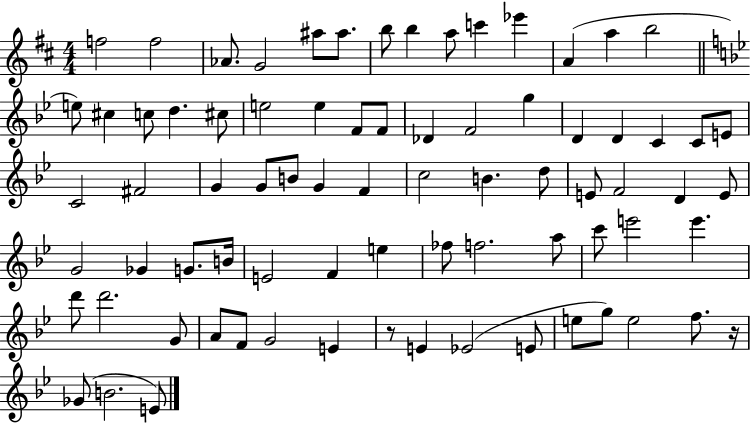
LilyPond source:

{
  \clef treble
  \numericTimeSignature
  \time 4/4
  \key d \major
  f''2 f''2 | aes'8. g'2 ais''8 ais''8. | b''8 b''4 a''8 c'''4 ees'''4 | a'4( a''4 b''2 | \break \bar "||" \break \key bes \major e''8) cis''4 c''8 d''4. cis''8 | e''2 e''4 f'8 f'8 | des'4 f'2 g''4 | d'4 d'4 c'4 c'8 e'8 | \break c'2 fis'2 | g'4 g'8 b'8 g'4 f'4 | c''2 b'4. d''8 | e'8 f'2 d'4 e'8 | \break g'2 ges'4 g'8. b'16 | e'2 f'4 e''4 | fes''8 f''2. a''8 | c'''8 e'''2 e'''4. | \break d'''8 d'''2. g'8 | a'8 f'8 g'2 e'4 | r8 e'4 ees'2( e'8 | e''8 g''8) e''2 f''8. r16 | \break ges'8( b'2. e'8) | \bar "|."
}